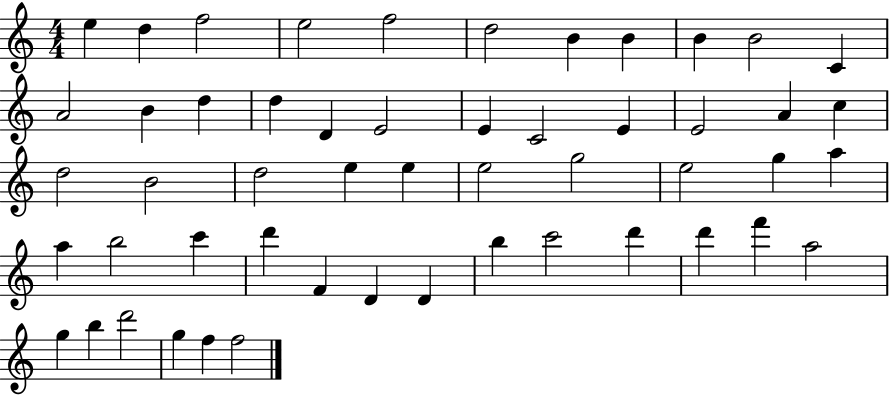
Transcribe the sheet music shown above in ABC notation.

X:1
T:
M:4/4
L:1/8
K:C
e2 d2 f4 | e4 f4 | d4 B2 B2 | B2 B4 C2 |
A4 B2 d2 | d2 D2 E4 | E2 C4 E2 | E4 A2 c2 |
d4 B4 | d4 e2 e2 | e4 g4 | e4 g2 a2 |
a2 b4 c'2 | d'2 F2 D2 D2 | b2 c'4 d'2 | d'2 f'2 a4 |
g2 b2 d'4 | g2 f2 f4 |]